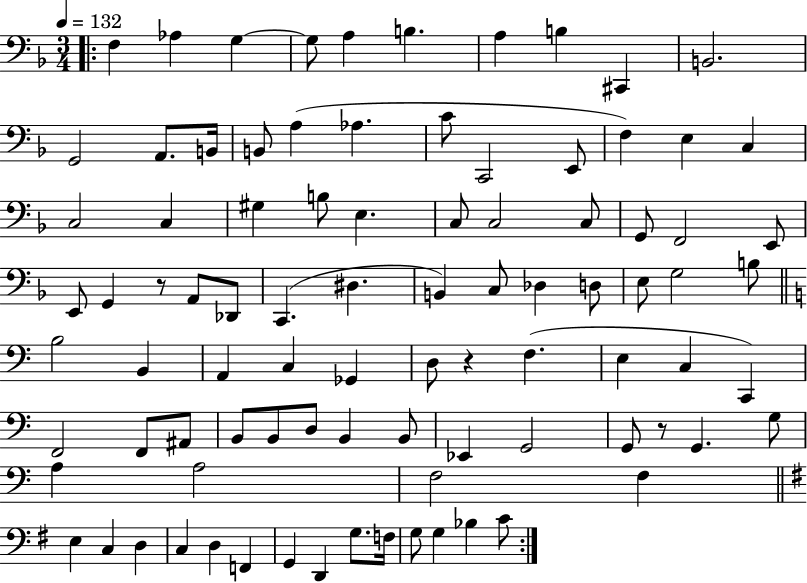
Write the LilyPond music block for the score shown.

{
  \clef bass
  \numericTimeSignature
  \time 3/4
  \key f \major
  \tempo 4 = 132
  \repeat volta 2 { \bar ".|:" f4 aes4 g4~ | g8 a4 b4. | a4 b4 cis,4 | b,2. | \break g,2 a,8. b,16 | b,8 a4( aes4. | c'8 c,2 e,8 | f4) e4 c4 | \break c2 c4 | gis4 b8 e4. | c8 c2 c8 | g,8 f,2 e,8 | \break e,8 g,4 r8 a,8 des,8 | c,4.( dis4. | b,4) c8 des4 d8 | e8 g2 b8 | \break \bar "||" \break \key c \major b2 b,4 | a,4 c4 ges,4 | d8 r4 f4.( | e4 c4 c,4) | \break f,2 f,8 ais,8 | b,8 b,8 d8 b,4 b,8 | ees,4 g,2 | g,8 r8 g,4. g8 | \break a4 a2 | f2 f4 | \bar "||" \break \key g \major e4 c4 d4 | c4 d4 f,4 | g,4 d,4 g8. f16 | g8 g4 bes4 c'8 | \break }
}